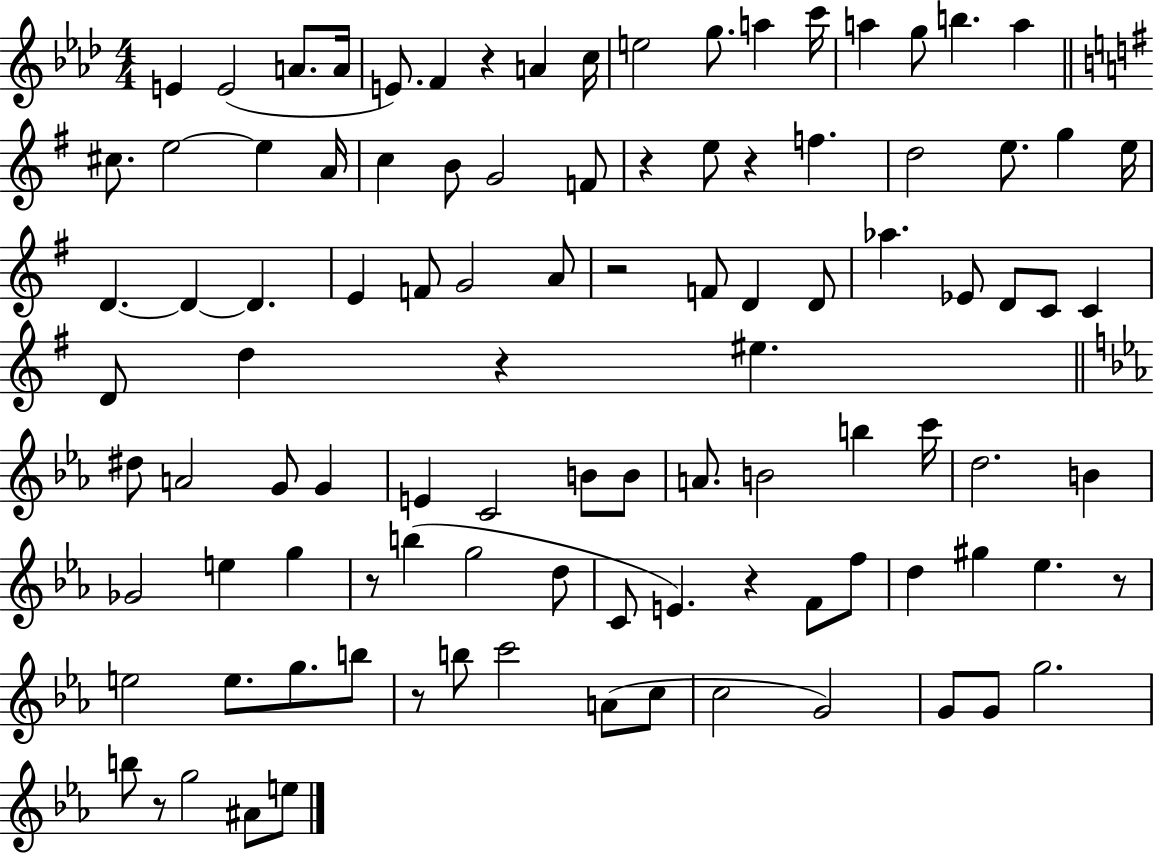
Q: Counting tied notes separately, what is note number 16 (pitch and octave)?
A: A5